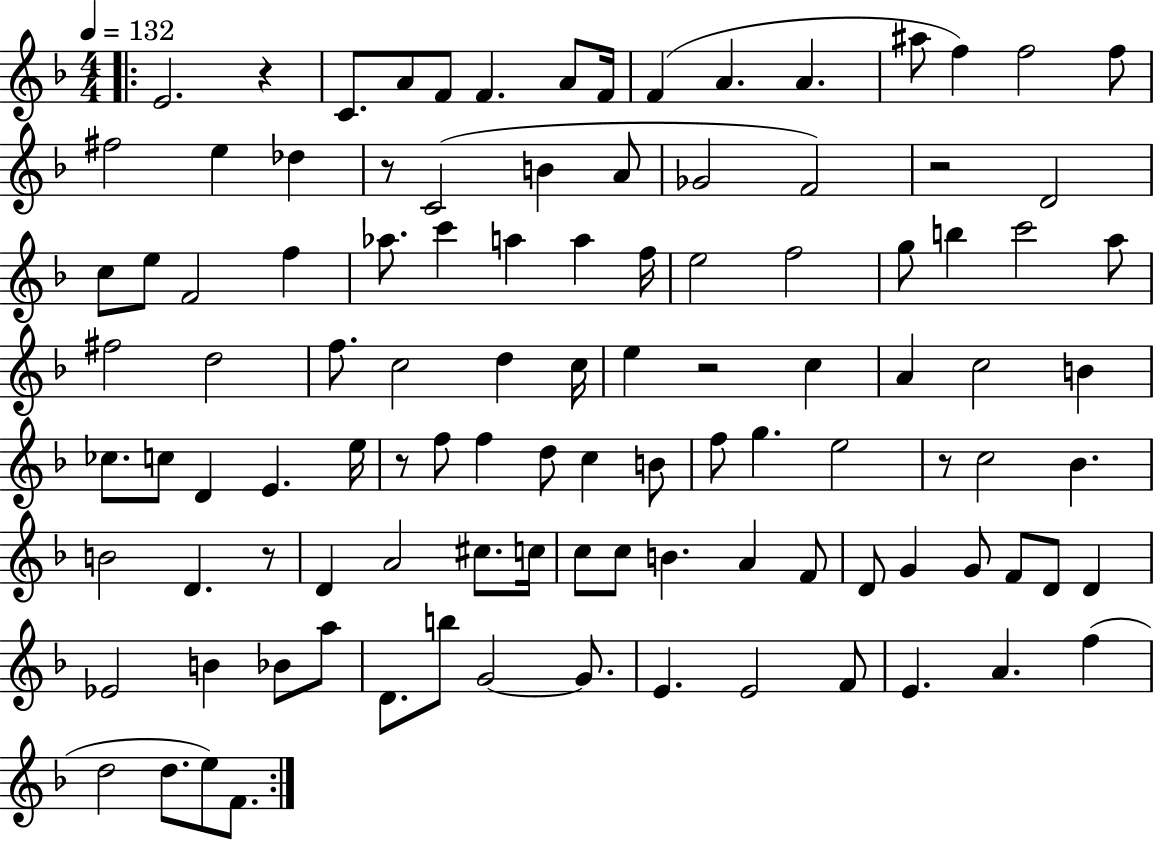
{
  \clef treble
  \numericTimeSignature
  \time 4/4
  \key f \major
  \tempo 4 = 132
  \repeat volta 2 { \bar ".|:" e'2. r4 | c'8. a'8 f'8 f'4. a'8 f'16 | f'4( a'4. a'4. | ais''8 f''4) f''2 f''8 | \break fis''2 e''4 des''4 | r8 c'2( b'4 a'8 | ges'2 f'2) | r2 d'2 | \break c''8 e''8 f'2 f''4 | aes''8. c'''4 a''4 a''4 f''16 | e''2 f''2 | g''8 b''4 c'''2 a''8 | \break fis''2 d''2 | f''8. c''2 d''4 c''16 | e''4 r2 c''4 | a'4 c''2 b'4 | \break ces''8. c''8 d'4 e'4. e''16 | r8 f''8 f''4 d''8 c''4 b'8 | f''8 g''4. e''2 | r8 c''2 bes'4. | \break b'2 d'4. r8 | d'4 a'2 cis''8. c''16 | c''8 c''8 b'4. a'4 f'8 | d'8 g'4 g'8 f'8 d'8 d'4 | \break ees'2 b'4 bes'8 a''8 | d'8. b''8 g'2~ g'8. | e'4. e'2 f'8 | e'4. a'4. f''4( | \break d''2 d''8. e''8) f'8. | }
}